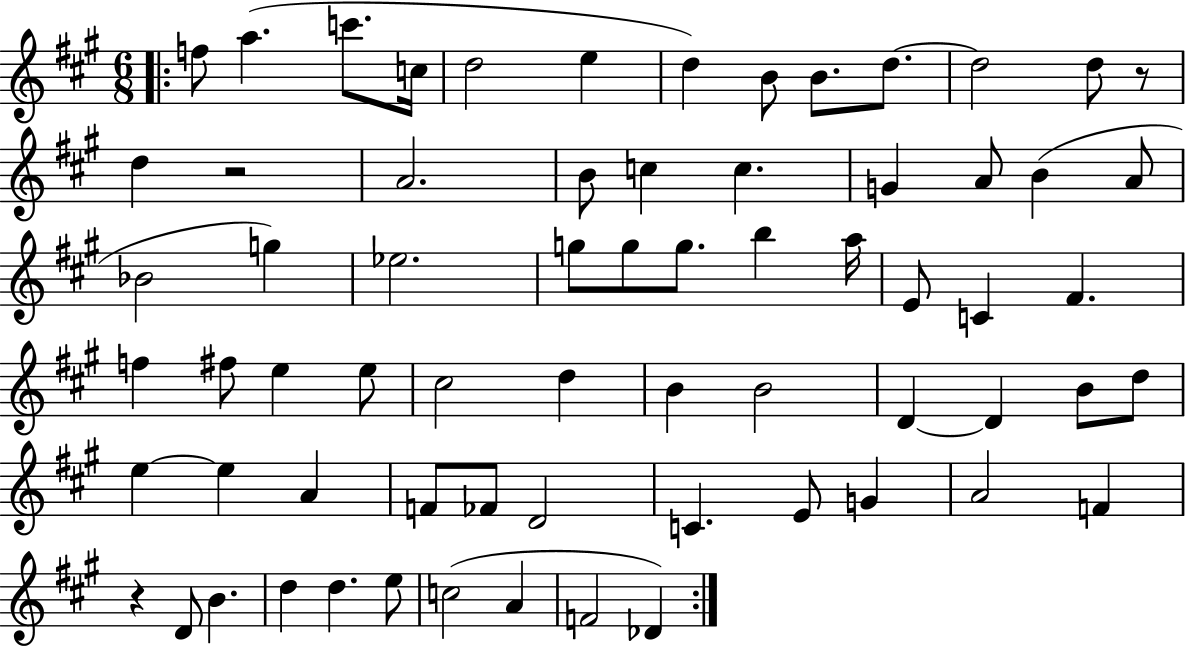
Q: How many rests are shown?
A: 3